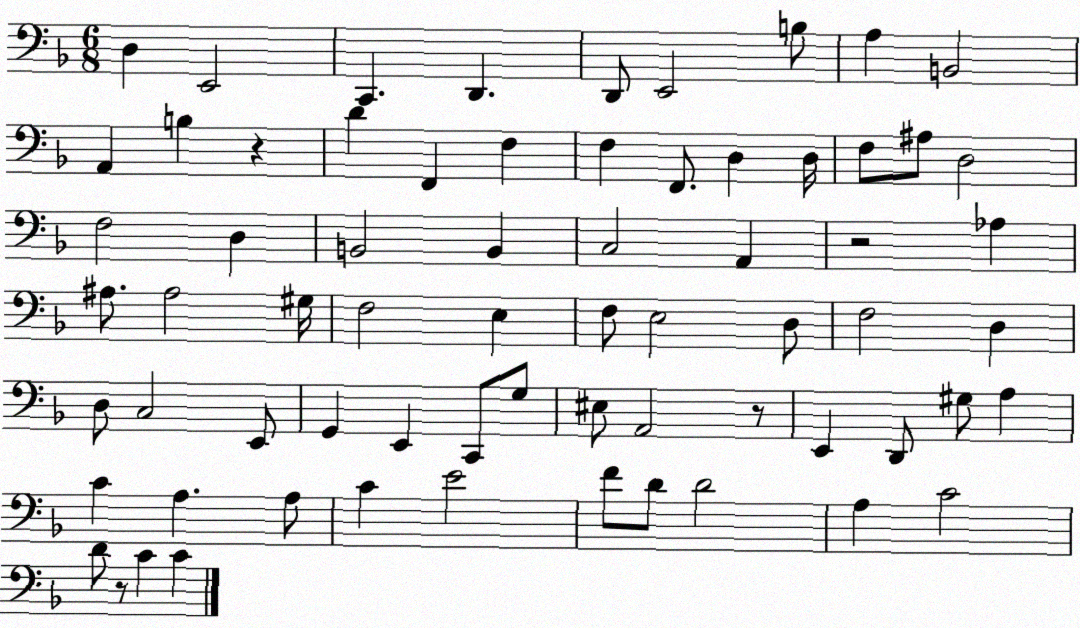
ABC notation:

X:1
T:
M:6/8
L:1/8
K:F clef=bass
D,2 E,,4 | C,,3 D,,3 | D,, E,,4 =B, | A,2 =B,,4 |
A,,2 =B,2 z2 | D2 F,,2 F,2 | F,2 F,,3/2 D,2 D,/2 | F, ^A, D,4 |
F,4 D,2 | =B,,4 =B,,2 | C,4 A,,2 | z4 _A,2 |
^A,3/2 ^A,4 ^G,/2 | F,4 E,2 | F, E,4 D, | F,4 D,2 |
D, C,4 E,, | G,,2 E,,2 C,, G, | ^E, A,,4 z | E,,2 D,, ^G, A,2 |
C2 A,3 A, | C2 E4 | F D D4 | A,2 C4 |
D z C2 C2 |]